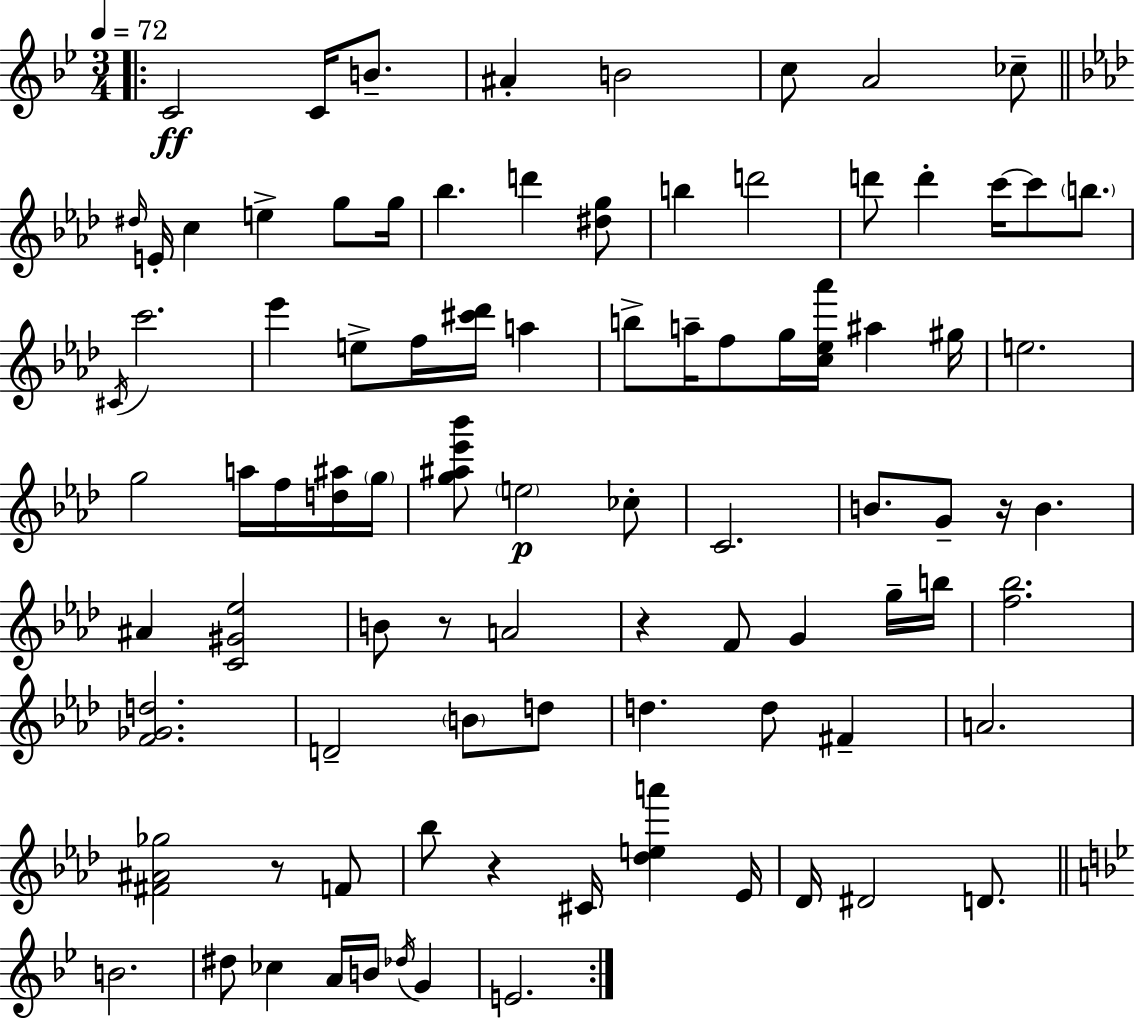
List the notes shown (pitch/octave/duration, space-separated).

C4/h C4/s B4/e. A#4/q B4/h C5/e A4/h Cb5/e {D#5/s} E4/s C5/q E5/q G5/e G5/s Bb5/q. D6/q [D#5,G5]/e B5/q D6/h D6/e D6/q C6/s C6/e B5/e. {C#4/s} C6/h. Eb6/q E5/e F5/s [C#6,Db6]/s A5/q B5/e A5/s F5/e G5/s [C5,Eb5,Ab6]/s A#5/q G#5/s E5/h. G5/h A5/s F5/s [D5,A#5]/s G5/s [G5,A#5,Eb6,Bb6]/e E5/h Cb5/e C4/h. B4/e. G4/e R/s B4/q. A#4/q [C4,G#4,Eb5]/h B4/e R/e A4/h R/q F4/e G4/q G5/s B5/s [F5,Bb5]/h. [F4,Gb4,D5]/h. D4/h B4/e D5/e D5/q. D5/e F#4/q A4/h. [F#4,A#4,Gb5]/h R/e F4/e Bb5/e R/q C#4/s [Db5,E5,A6]/q Eb4/s Db4/s D#4/h D4/e. B4/h. D#5/e Cb5/q A4/s B4/s {Db5/s} G4/q E4/h.